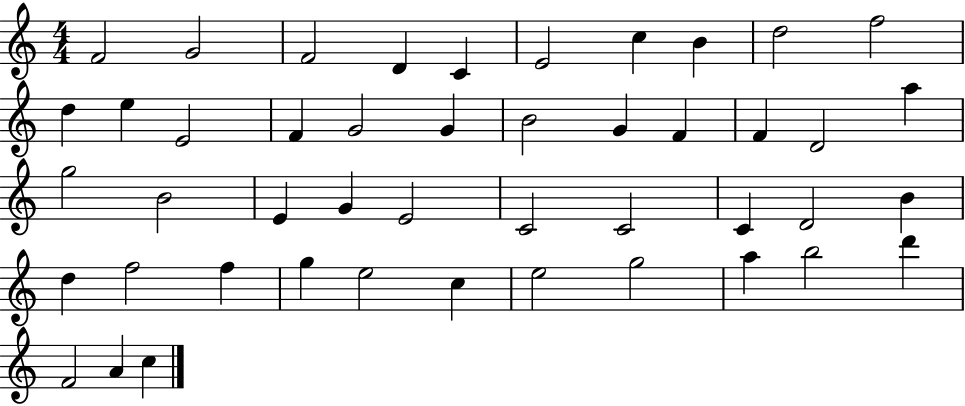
F4/h G4/h F4/h D4/q C4/q E4/h C5/q B4/q D5/h F5/h D5/q E5/q E4/h F4/q G4/h G4/q B4/h G4/q F4/q F4/q D4/h A5/q G5/h B4/h E4/q G4/q E4/h C4/h C4/h C4/q D4/h B4/q D5/q F5/h F5/q G5/q E5/h C5/q E5/h G5/h A5/q B5/h D6/q F4/h A4/q C5/q